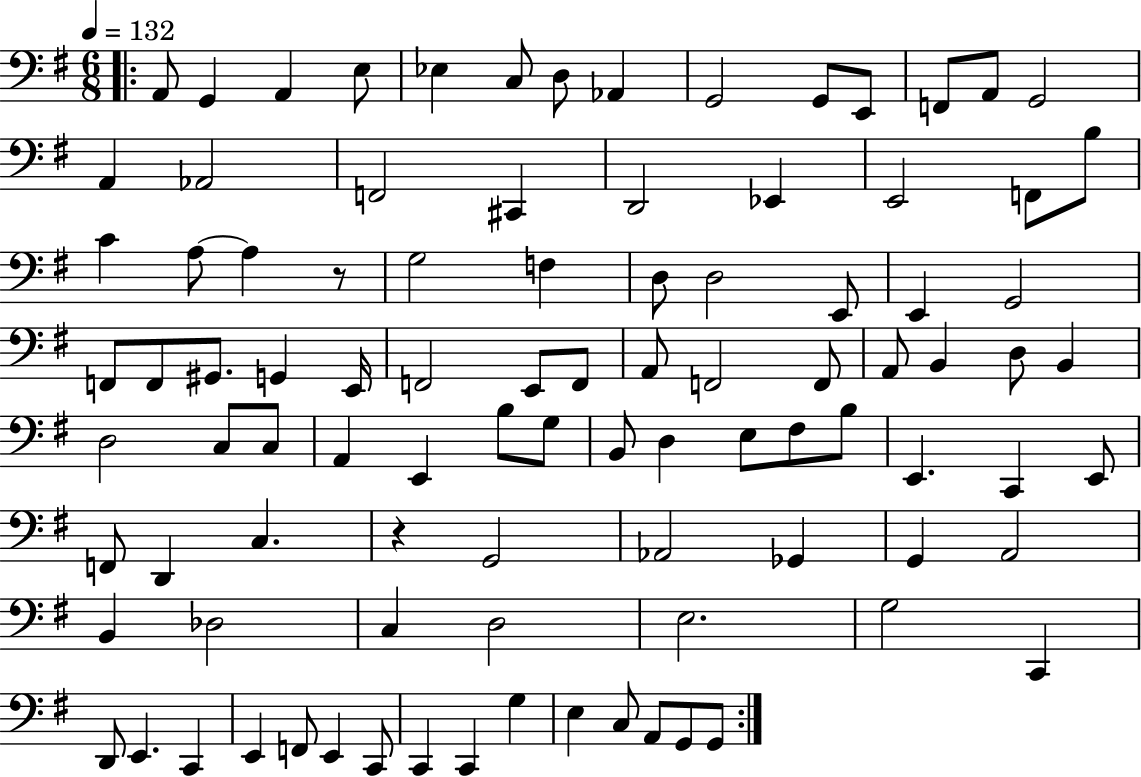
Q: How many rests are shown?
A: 2